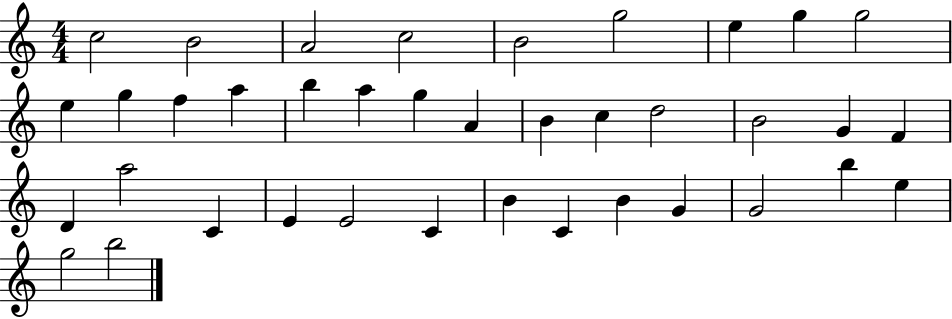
C5/h B4/h A4/h C5/h B4/h G5/h E5/q G5/q G5/h E5/q G5/q F5/q A5/q B5/q A5/q G5/q A4/q B4/q C5/q D5/h B4/h G4/q F4/q D4/q A5/h C4/q E4/q E4/h C4/q B4/q C4/q B4/q G4/q G4/h B5/q E5/q G5/h B5/h